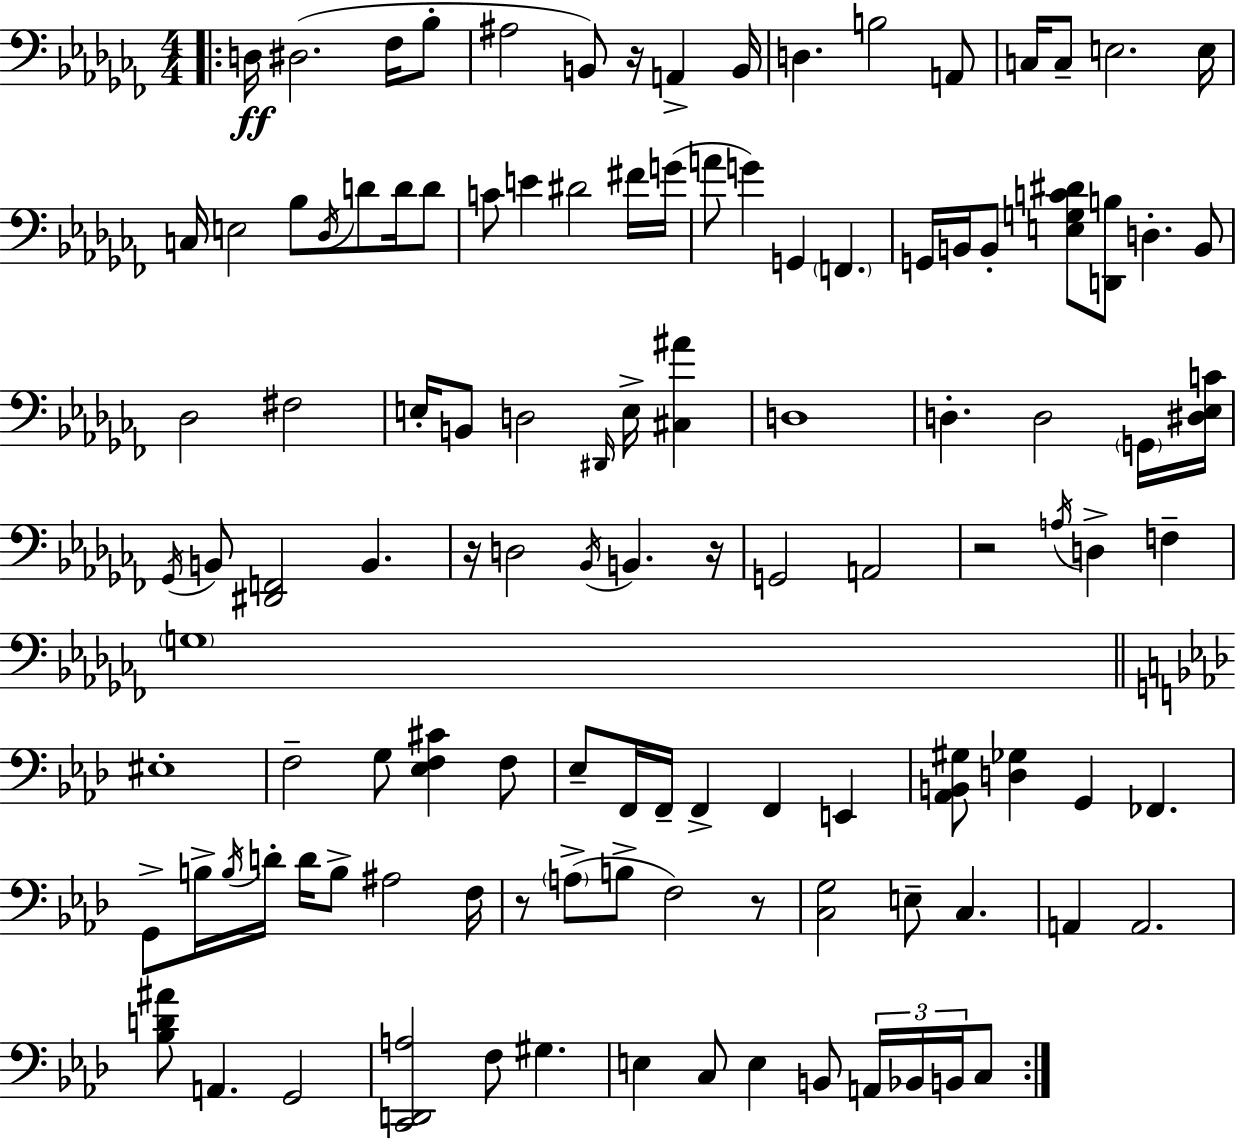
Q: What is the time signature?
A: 4/4